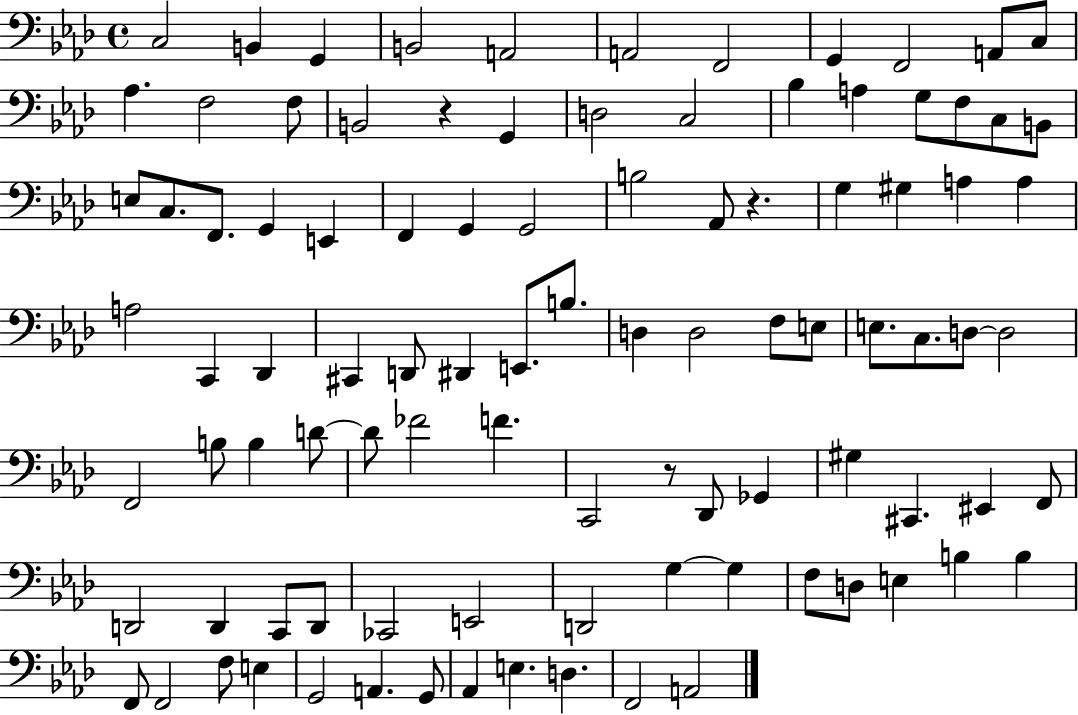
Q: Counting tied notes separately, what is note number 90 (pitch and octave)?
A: Ab2